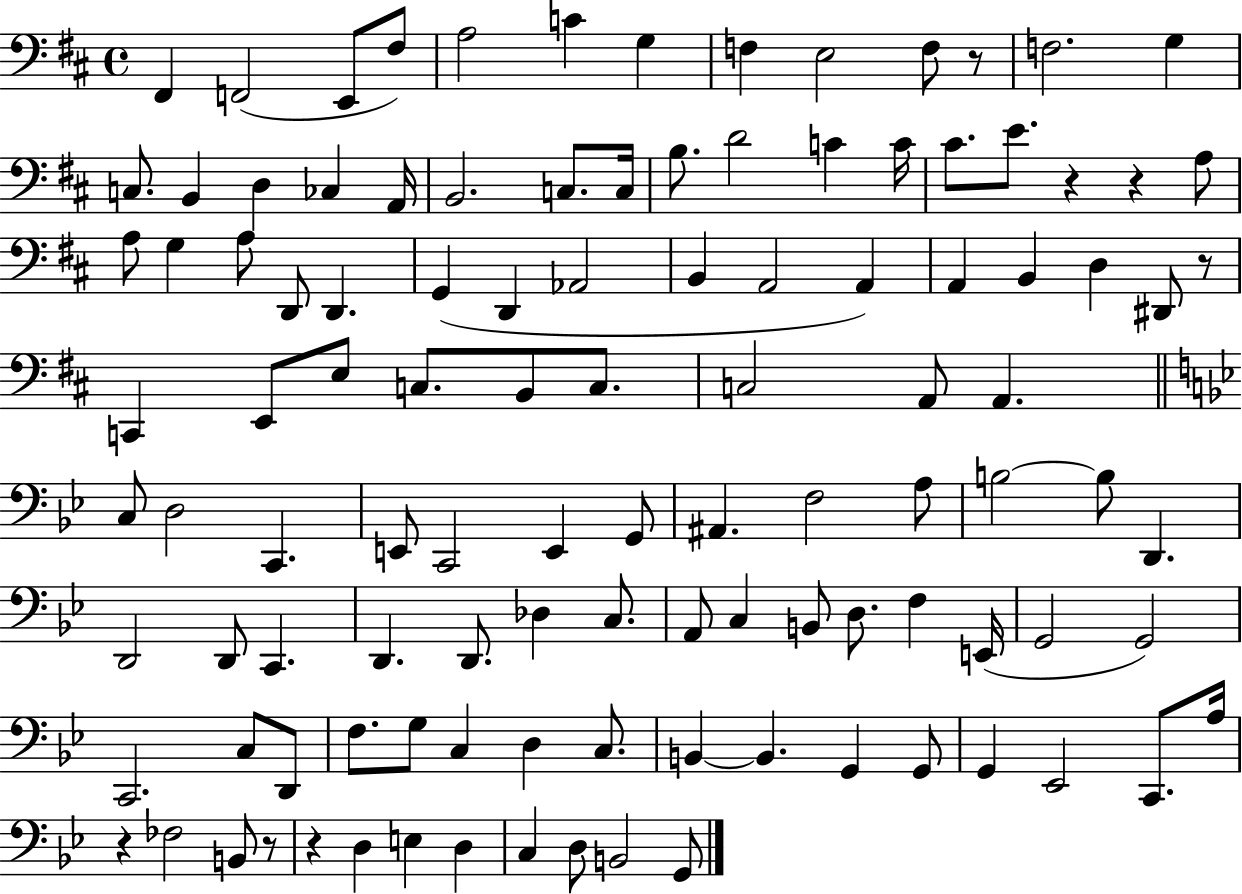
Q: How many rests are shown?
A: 7